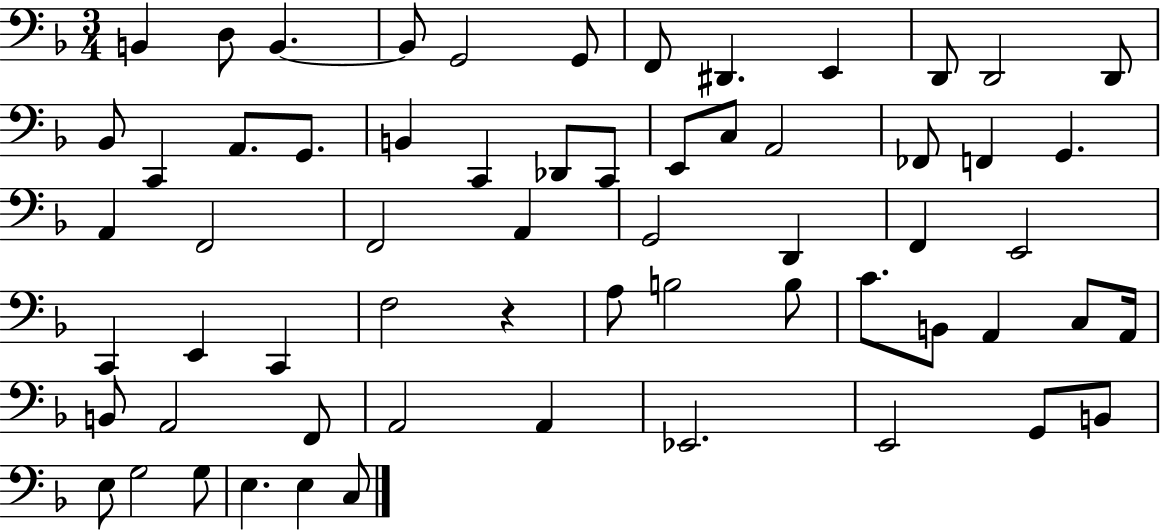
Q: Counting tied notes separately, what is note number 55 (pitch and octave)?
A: B2